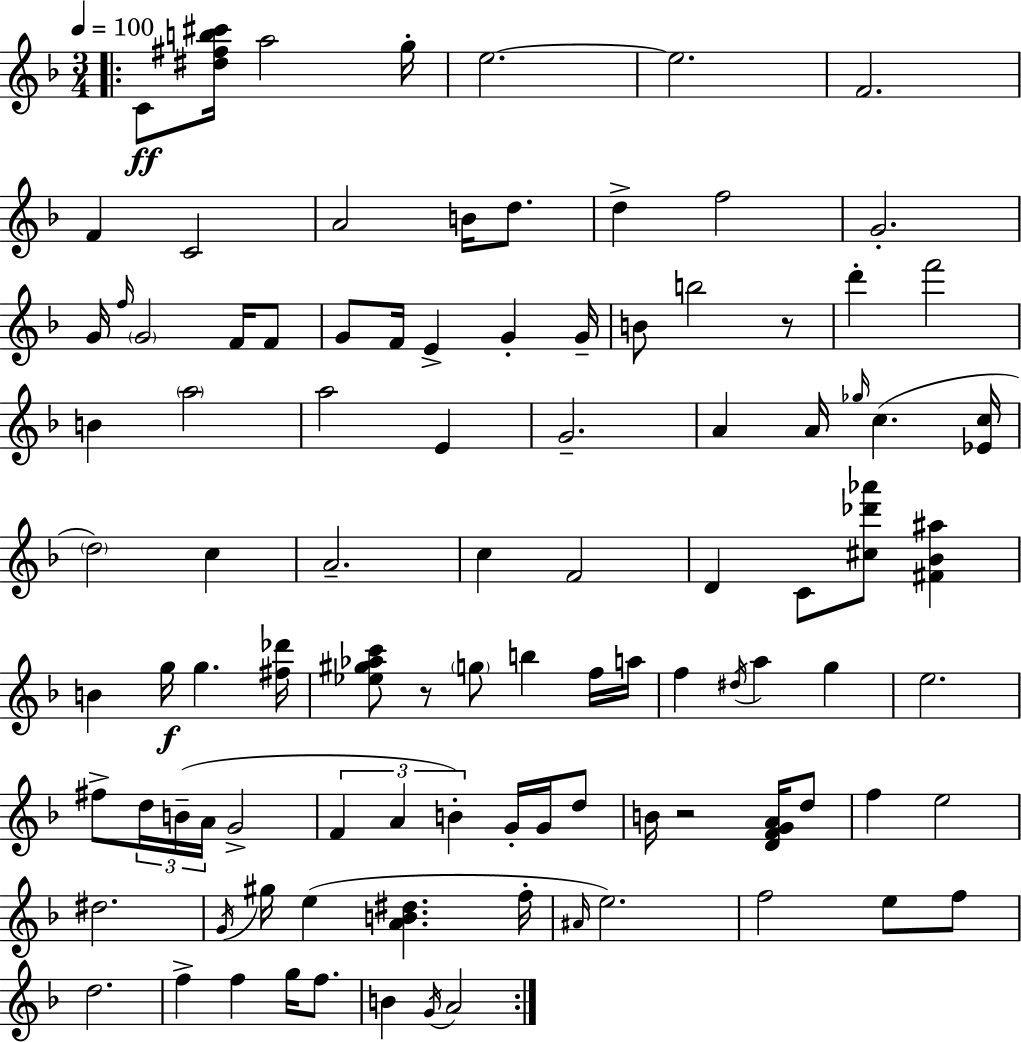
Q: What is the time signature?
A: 3/4